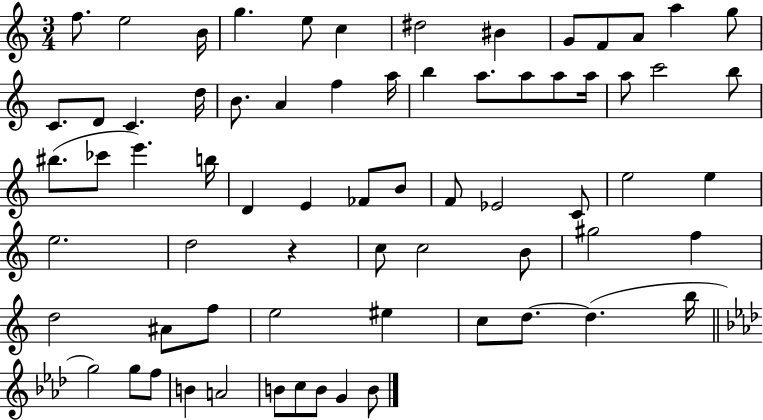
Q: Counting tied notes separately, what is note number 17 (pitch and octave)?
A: D5